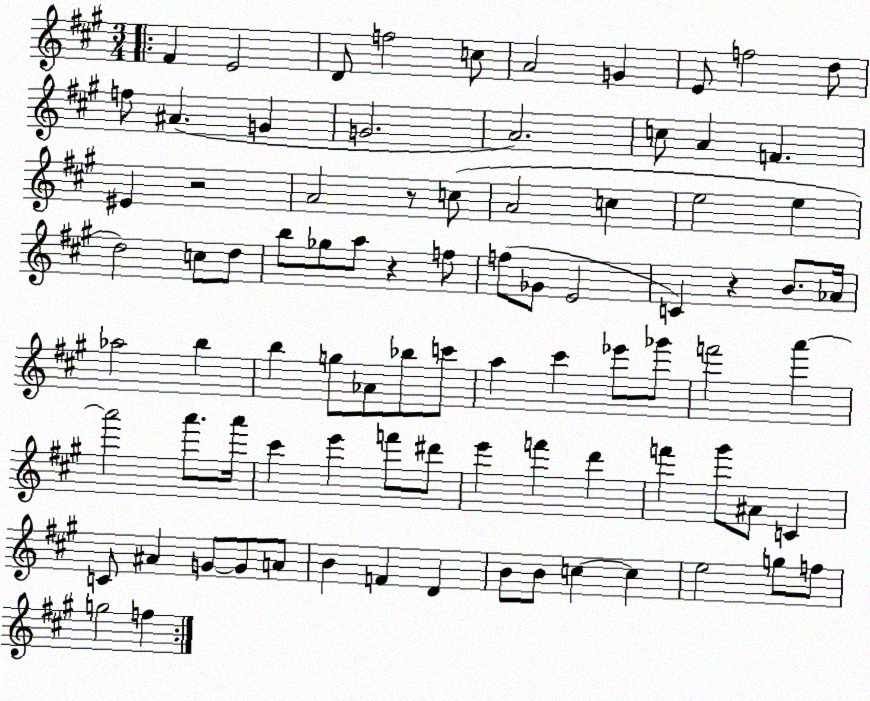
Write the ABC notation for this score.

X:1
T:
M:3/4
L:1/8
K:A
|: F2 E4 | D =f4 =c | A4 =G2 | E =f4 d |
=f (^A3 =G2 | =G6 | A6) | =c A2 =F3 |
^E2 z4 | A4 z (=c | A4 =c2 | e4 e2 |
d4) =c d | b _g a z2 =f | (=f _G E4 | =C2) z2 B3/2 _A/2 |
_a4 b2 | b2 =g _A _b =c' | a2 c'2 _e' _g' | =f'4 a'2- |
a'4 a'3/2 a'/2 | c'2 e'2 =f' ^d' | e'2 =f'2 d'2 | =f'2 g' ^A =C2 |
=C ^A2 =G- =G =A | B2 =F2 D2 | B B =c2- =c2 | e4 =g =f |
=g4 =f2 :|